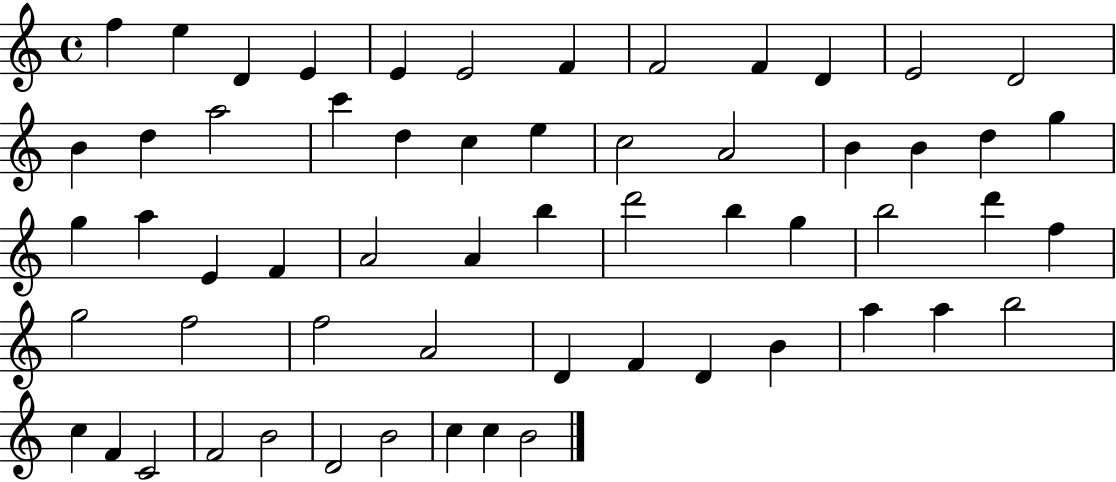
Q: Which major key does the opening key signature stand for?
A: C major